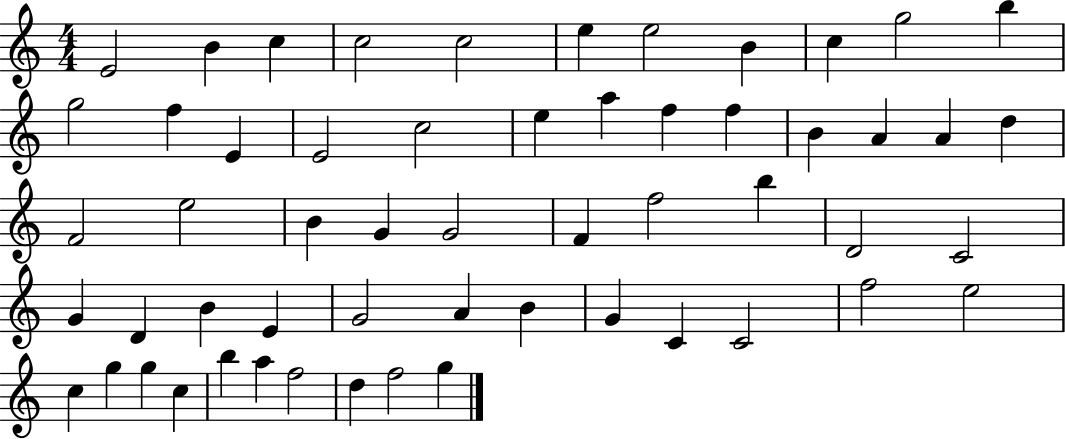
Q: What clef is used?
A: treble